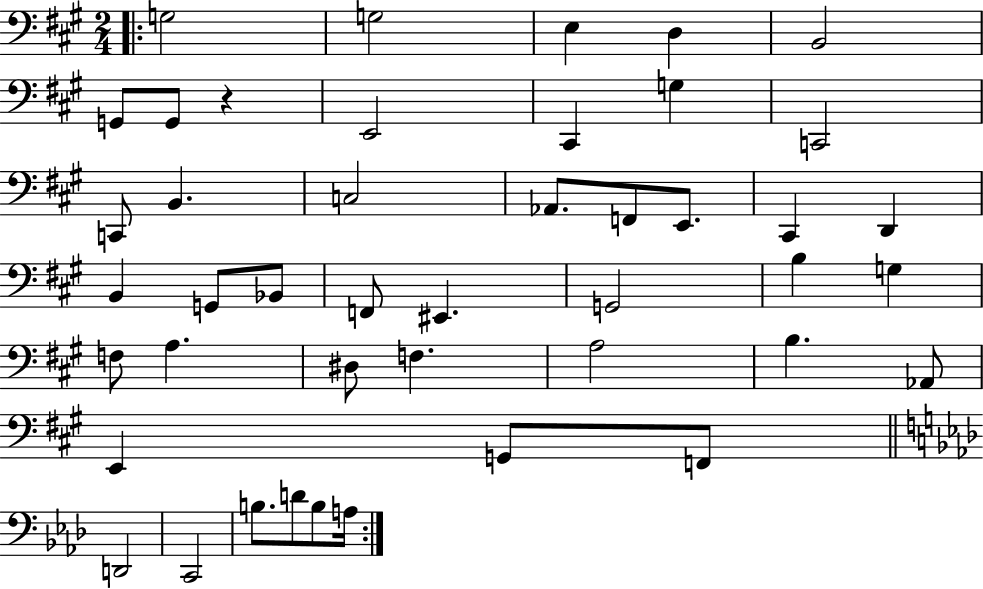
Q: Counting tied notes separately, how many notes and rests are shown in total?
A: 44